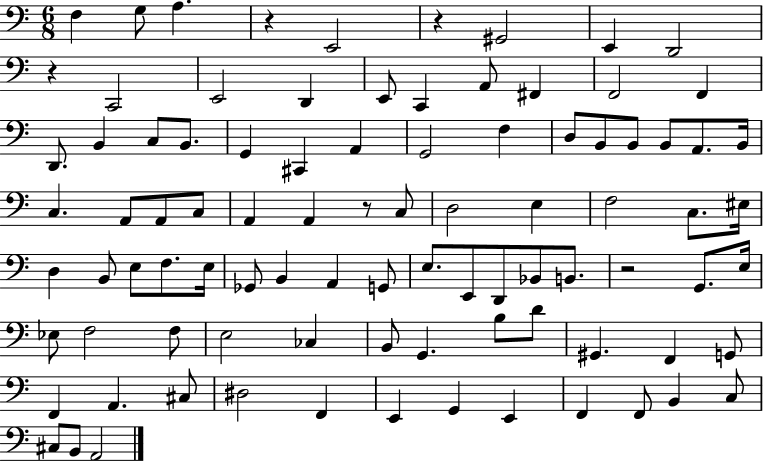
F3/q G3/e A3/q. R/q E2/h R/q G#2/h E2/q D2/h R/q C2/h E2/h D2/q E2/e C2/q A2/e F#2/q F2/h F2/q D2/e. B2/q C3/e B2/e. G2/q C#2/q A2/q G2/h F3/q D3/e B2/e B2/e B2/e A2/e. B2/s C3/q. A2/e A2/e C3/e A2/q A2/q R/e C3/e D3/h E3/q F3/h C3/e. E#3/s D3/q B2/e E3/e F3/e. E3/s Gb2/e B2/q A2/q G2/e E3/e. E2/e D2/e Bb2/e B2/e. R/h G2/e. E3/s Eb3/e F3/h F3/e E3/h Cb3/q B2/e G2/q. B3/e D4/e G#2/q. F2/q G2/e F2/q A2/q. C#3/e D#3/h F2/q E2/q G2/q E2/q F2/q F2/e B2/q C3/e C#3/e B2/e A2/h